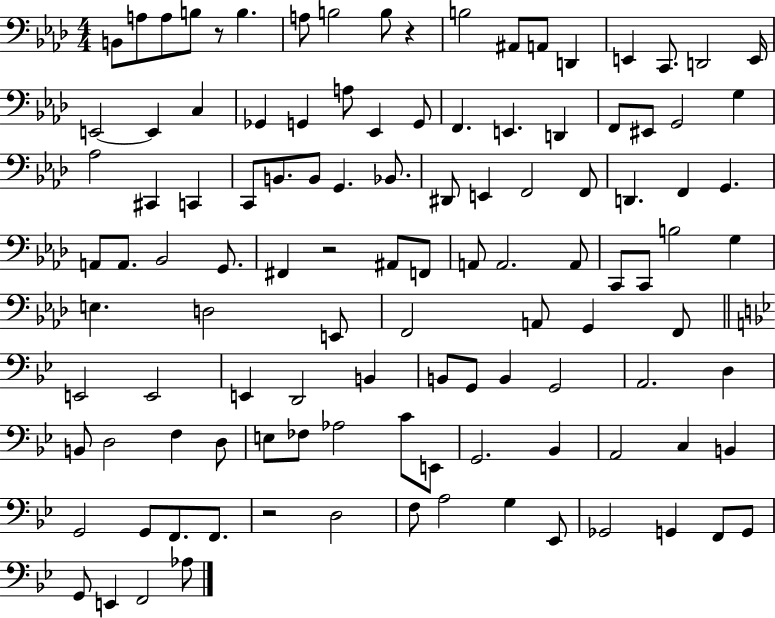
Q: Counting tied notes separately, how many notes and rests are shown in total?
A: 113